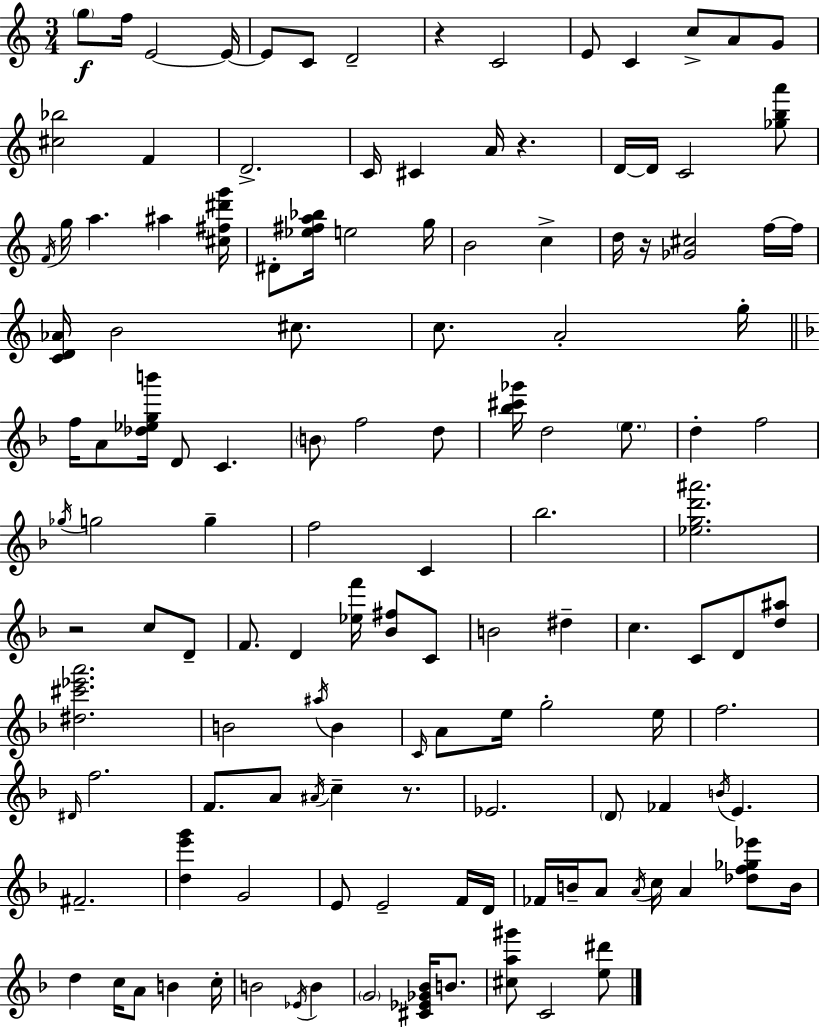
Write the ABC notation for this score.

X:1
T:
M:3/4
L:1/8
K:C
!f!g f/2 E4- E/2- | E C !tenuto!D4 | z2 C4 | E C2 !accent!c A G |
[^c_b]4 F2 | !accent!D6 | C/2 ^C2 A/2 z3 | D/2- D/2 C4 [_gba'] |
{/F/2} g/2 a3 ^a2 [^c^f^d'g']/2 | .^D [_e^fa_b]/2 =e4 g/2 | B4 !accent!c2 | d/2 z/2 [_G^c]4 f/2- f/2 |
[CD_A]/2 B4 ^c3/2 | c3/2 .A4 .g/2 ||
K:F
f/2 A [_d_eg=b']/2 =D C3 | =B f4 d | [b^c'_g']/2 d4 e3/2 | .d2 f4 |
{/_g/2} =g4 !tenuto!=g2 | f4 C2 | b6 | [_egd'^a']6 |
z4 c !tenuto!D | F3/2 D2 [_ef']/2 [B^f] C | =B4 !tenuto!^d2 | c3 C D [d^a] |
[^d^c'_e'a']6 | =B4 {/^a/2} =B2 | {C/2} A e/2 .g4 e/2 | f6 |
{^D/2} f6 | F3/2 A {/^A/2} !tenuto!c2 z3/2 | _E6 | D _F2 {/=B/2} E3 |
!tenuto!^F6 | [de'g']2 G4 | E !tenuto!E4 F/2 D/2 | _F/2 !tenuto!=B/2 A {/A/2} c/2 A2 [_d=f_g_e'] =B/2 |
d2 c/2 A =B2 .c/2 | =B4 {/_E/2} =B2 | G4 [^C_E_GB]/2 =B3/2 | [^ca^g'] =C4 [e^d'] |]